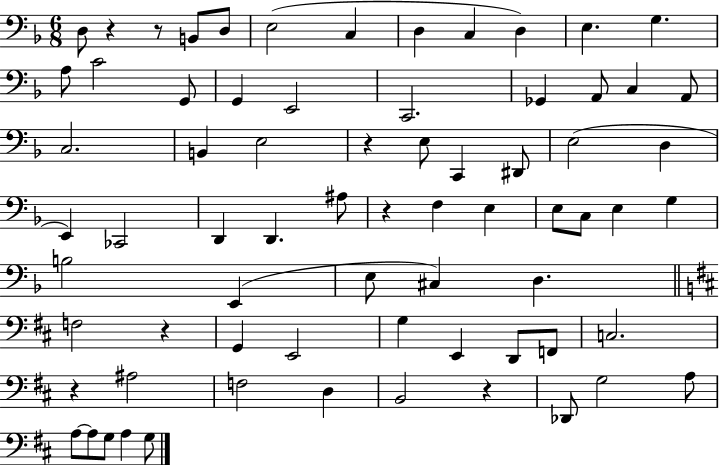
X:1
T:
M:6/8
L:1/8
K:F clef=bass
D, z2 z =B,, D, | (E,4 C,2 | D,2 C,2 D,2) | E,3 G,3 |
A, C4 G,, | G,,2 E,,4 | C,,6 | _G,,2 A,, C,2 A,, |
C,6 | =B,,2 E,4 | z2 E, C,,2 ^D,, | (E,4 D,2 |
E,,2) _C,,4 | D,,2 D,,3 ^A, | z2 F,2 E,2 | E, C, E,2 G,2 |
=B,4 (E,,2 | E, ^C,2) D,3 ||
K:D clef=bass
=F,4 z2 | G,,2 E,,4 | G,2 E,,2 D,, =F,, | =C,6 |
z2 ^A,4 | =F,4 D,2 | B,,4 z2 | _D,, G,4 A, |
A,- A, G, A,2 G, |]